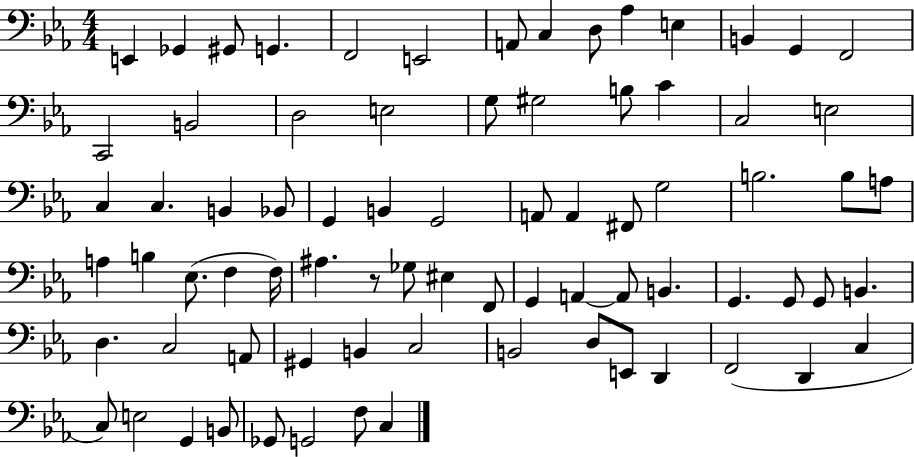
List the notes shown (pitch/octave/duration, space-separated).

E2/q Gb2/q G#2/e G2/q. F2/h E2/h A2/e C3/q D3/e Ab3/q E3/q B2/q G2/q F2/h C2/h B2/h D3/h E3/h G3/e G#3/h B3/e C4/q C3/h E3/h C3/q C3/q. B2/q Bb2/e G2/q B2/q G2/h A2/e A2/q F#2/e G3/h B3/h. B3/e A3/e A3/q B3/q Eb3/e. F3/q F3/s A#3/q. R/e Gb3/e E#3/q F2/e G2/q A2/q A2/e B2/q. G2/q. G2/e G2/e B2/q. D3/q. C3/h A2/e G#2/q B2/q C3/h B2/h D3/e E2/e D2/q F2/h D2/q C3/q C3/e E3/h G2/q B2/e Gb2/e G2/h F3/e C3/q